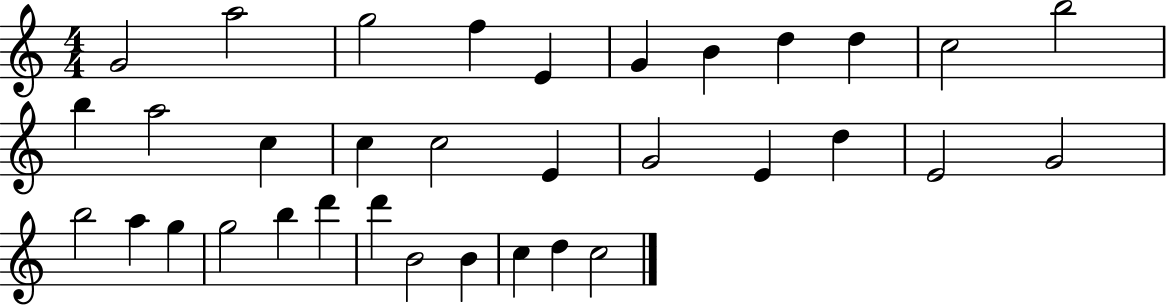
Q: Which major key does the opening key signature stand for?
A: C major